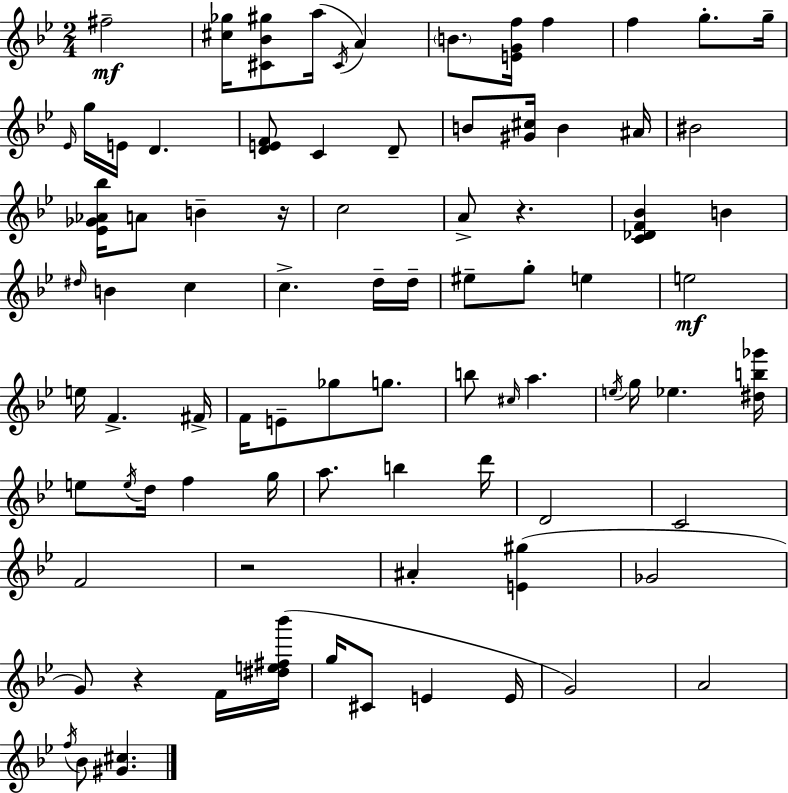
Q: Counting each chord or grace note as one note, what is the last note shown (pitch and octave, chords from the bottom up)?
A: [G#4,C#5]